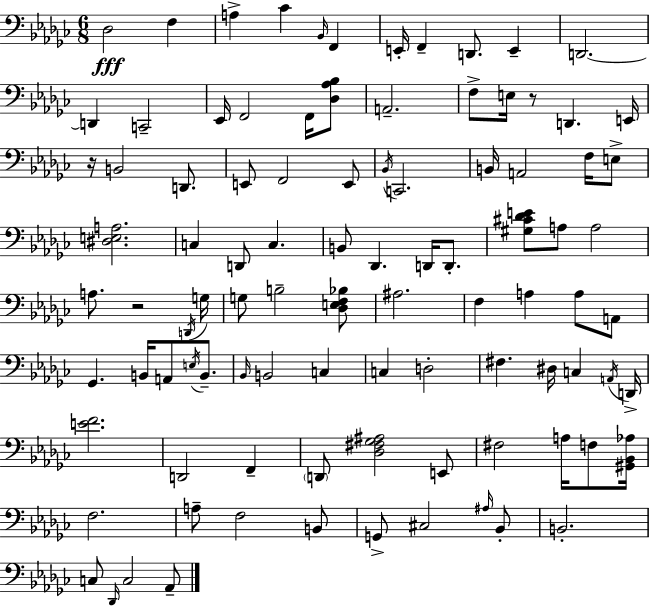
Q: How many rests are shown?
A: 3